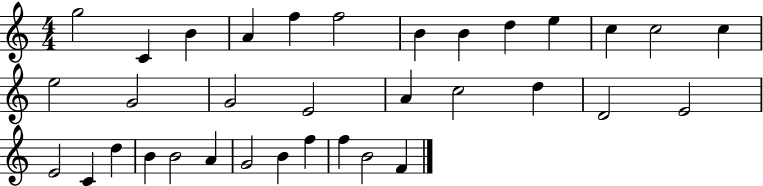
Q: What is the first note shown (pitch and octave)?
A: G5